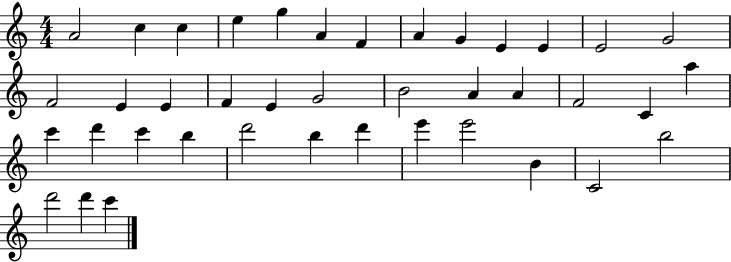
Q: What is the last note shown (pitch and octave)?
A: C6